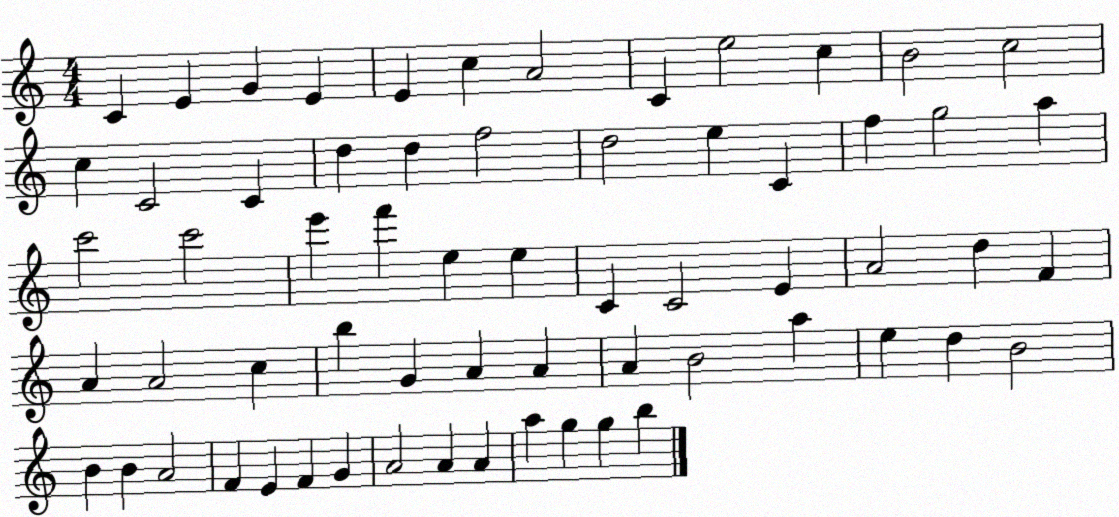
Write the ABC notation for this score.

X:1
T:
M:4/4
L:1/8
K:C
C2 E2 G2 E2 | E2 c2 A4 | C2 e4 c2 | B4 c4 |
c2 C4 C2 | d2 d2 f4 | d4 e2 C2 | f2 g4 a2 |
c'4 c'4 | e'2 f'2 e2 e2 | C2 C4 E2 | A4 d2 F2 |
A2 A4 c2 | b2 G2 A2 A2 | A2 B4 a2 | e2 d2 B4 |
B2 B2 A4 | F2 E2 F2 G2 | A4 A2 A2 | a2 g2 g2 b2 |]